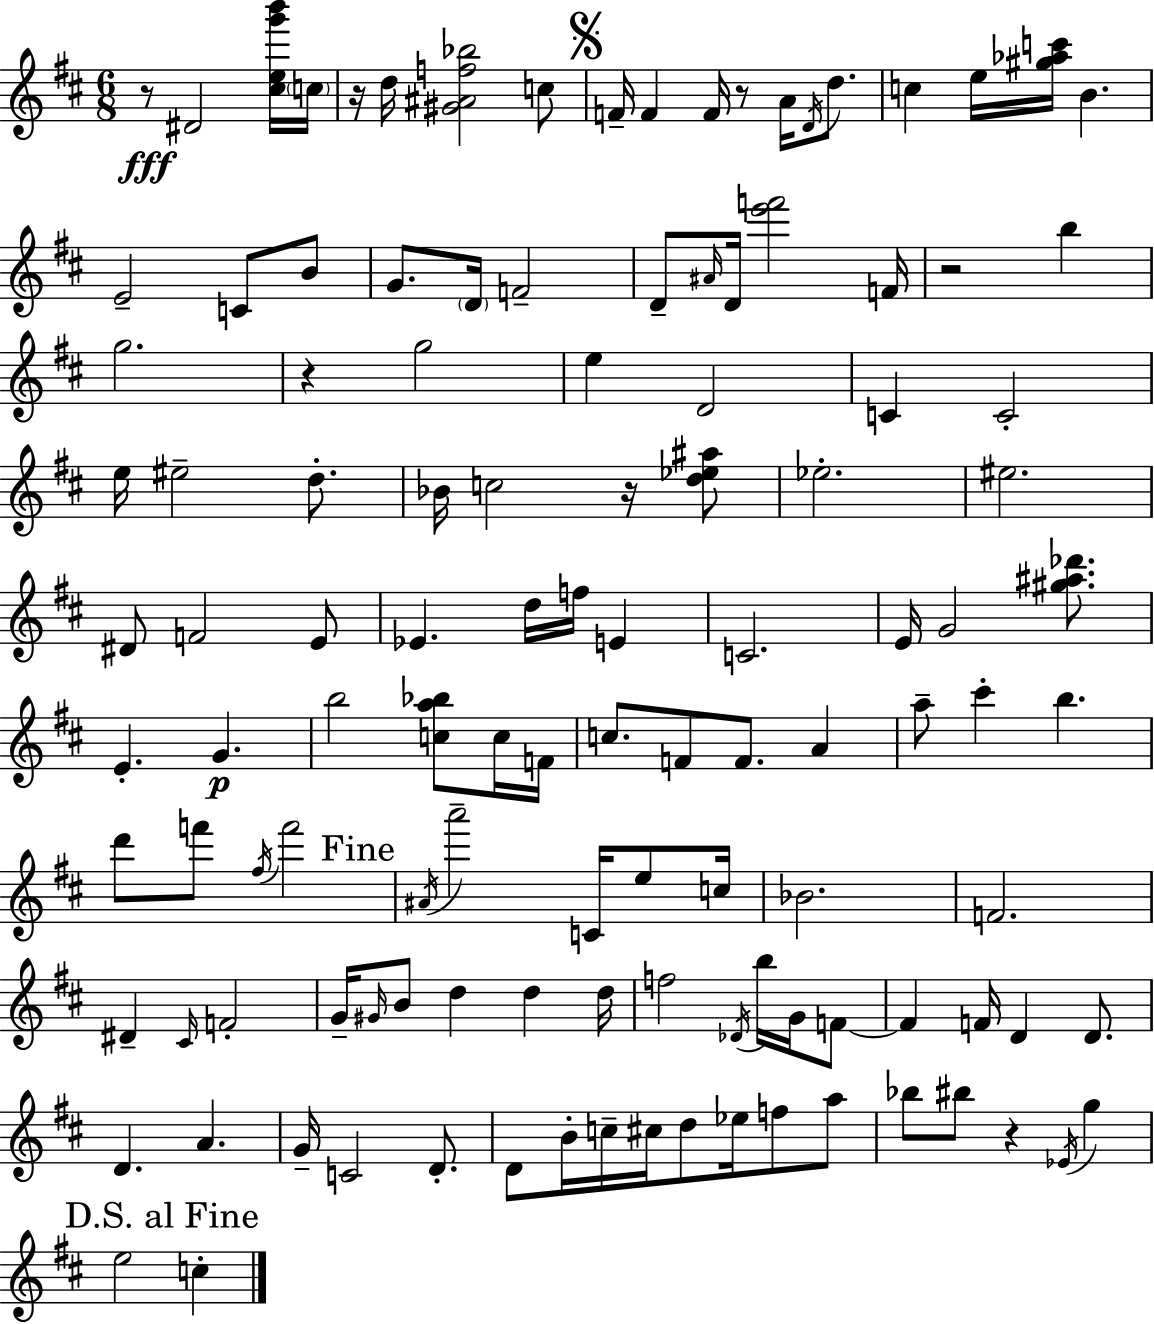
X:1
T:
M:6/8
L:1/8
K:D
!fff!z ^D4 [ceg'b']/2 =c/2 | z/2 d/2 [^G^A=f_b]4 =c !segno!| !tenuto!=F/2 =F2 =F/2 z A/2 {/D/2} d3/2 | =c2 e/2 [^g_a=c']/2 B3 |
!tenuto!E4 =C B | G3/2 D/2 !tenuto!=F4 | !tenuto!D {^A/2} D/2 [e'=f']4 =F/2 | z4 b2 |
g6 | z2 g4 | e2 D4 | =C2 .=C4 |
e/2 !tenuto!^e4 .d3/2 | _B/2 =c4 z/2 [d_e^a] | ._e6 | ^e6 |
^D =F4 E | _E3 d/2 =f/2 =E2 | =C6 | E/2 G4 [^g^a_d']3/2 |
.E3 !p!G3 | b4 [=ca_b] =c/2 =F/2 | =c3/2 =F =F3/2 A2 | !tenuto!a .c'2 b3 |
d' =f' {/^f/2} =f'4 "^Fine"| {/^A/2} !tenuto!=a'4 =C/2 e =c/2 | _B6 | =F6 |
!tenuto!^D2 {C/2} .=F4 | !tenuto!G/2 {^G/2} B d2 d2 d/2 | =f4 {/_D/2} b/2 G/2 =F- | =F2 =F/2 D2 D3/2 |
D3 A3 | !tenuto!G/2 =C4 .D3/2 | D .B/2 !tenuto!=c/2 ^c/2 d _e/2 =f a | _b ^b z2 {/_E/2} g2 |
e4 .=c2 "^D.S. al Fine"|]